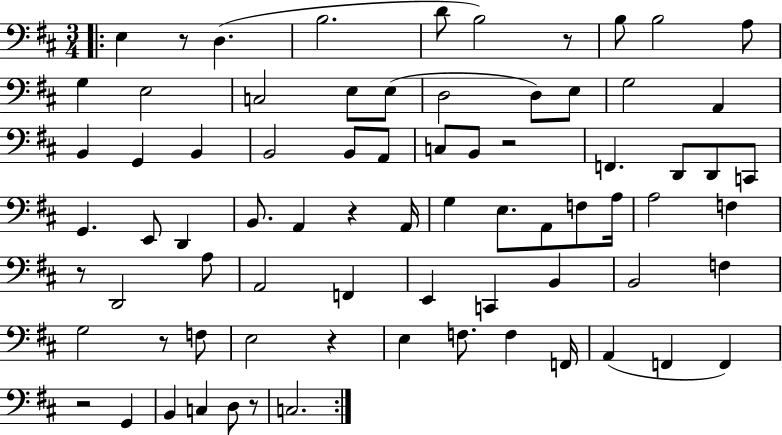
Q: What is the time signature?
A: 3/4